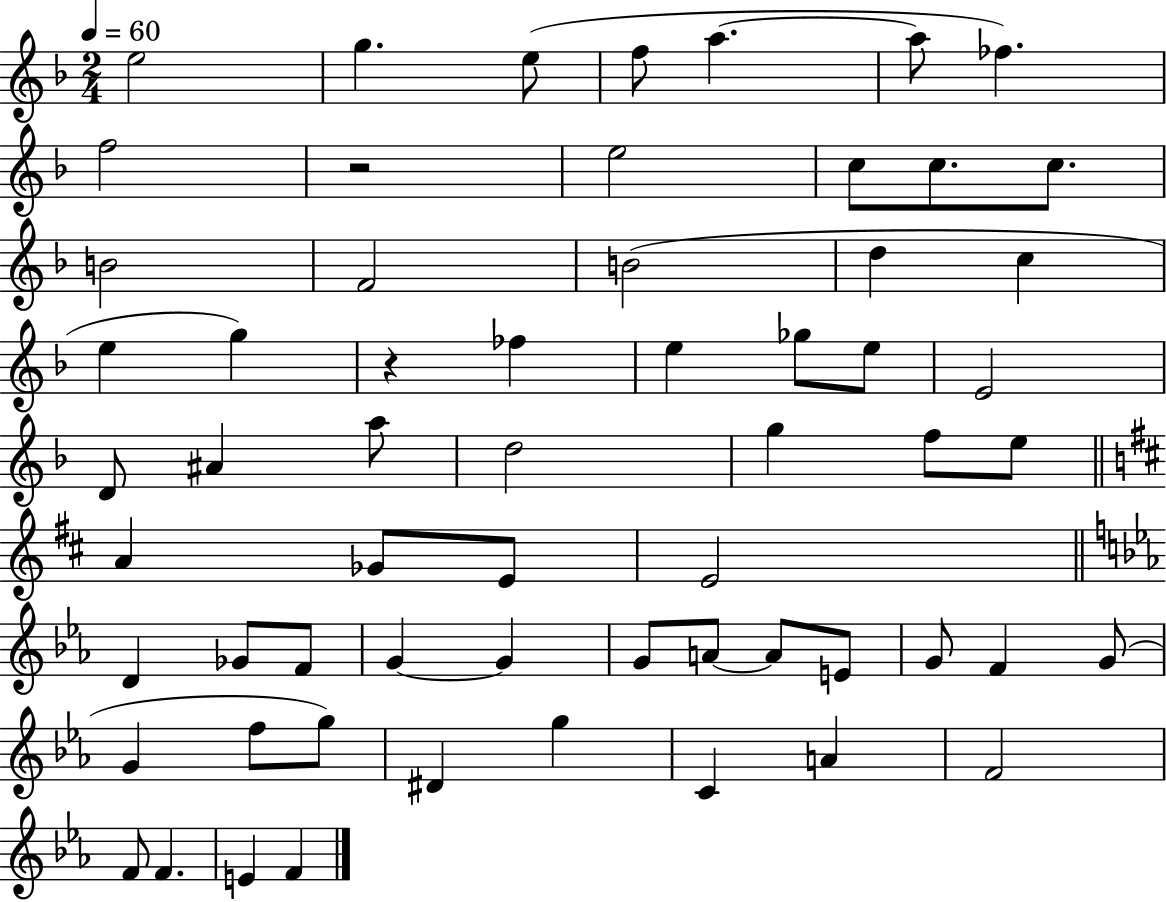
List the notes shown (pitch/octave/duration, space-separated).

E5/h G5/q. E5/e F5/e A5/q. A5/e Fb5/q. F5/h R/h E5/h C5/e C5/e. C5/e. B4/h F4/h B4/h D5/q C5/q E5/q G5/q R/q Fb5/q E5/q Gb5/e E5/e E4/h D4/e A#4/q A5/e D5/h G5/q F5/e E5/e A4/q Gb4/e E4/e E4/h D4/q Gb4/e F4/e G4/q G4/q G4/e A4/e A4/e E4/e G4/e F4/q G4/e G4/q F5/e G5/e D#4/q G5/q C4/q A4/q F4/h F4/e F4/q. E4/q F4/q